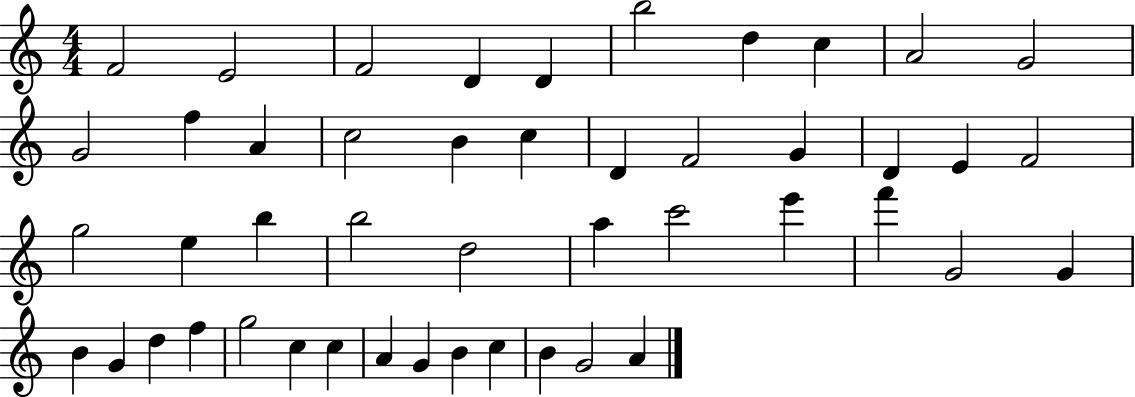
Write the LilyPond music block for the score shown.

{
  \clef treble
  \numericTimeSignature
  \time 4/4
  \key c \major
  f'2 e'2 | f'2 d'4 d'4 | b''2 d''4 c''4 | a'2 g'2 | \break g'2 f''4 a'4 | c''2 b'4 c''4 | d'4 f'2 g'4 | d'4 e'4 f'2 | \break g''2 e''4 b''4 | b''2 d''2 | a''4 c'''2 e'''4 | f'''4 g'2 g'4 | \break b'4 g'4 d''4 f''4 | g''2 c''4 c''4 | a'4 g'4 b'4 c''4 | b'4 g'2 a'4 | \break \bar "|."
}